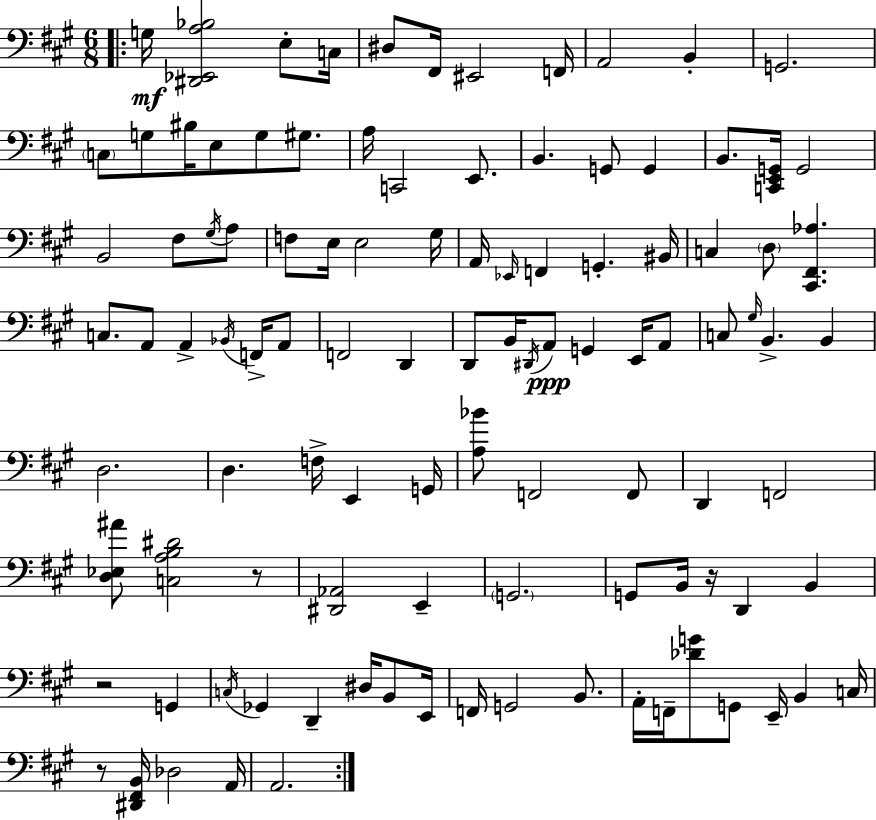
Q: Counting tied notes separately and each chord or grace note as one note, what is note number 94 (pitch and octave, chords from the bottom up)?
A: G2